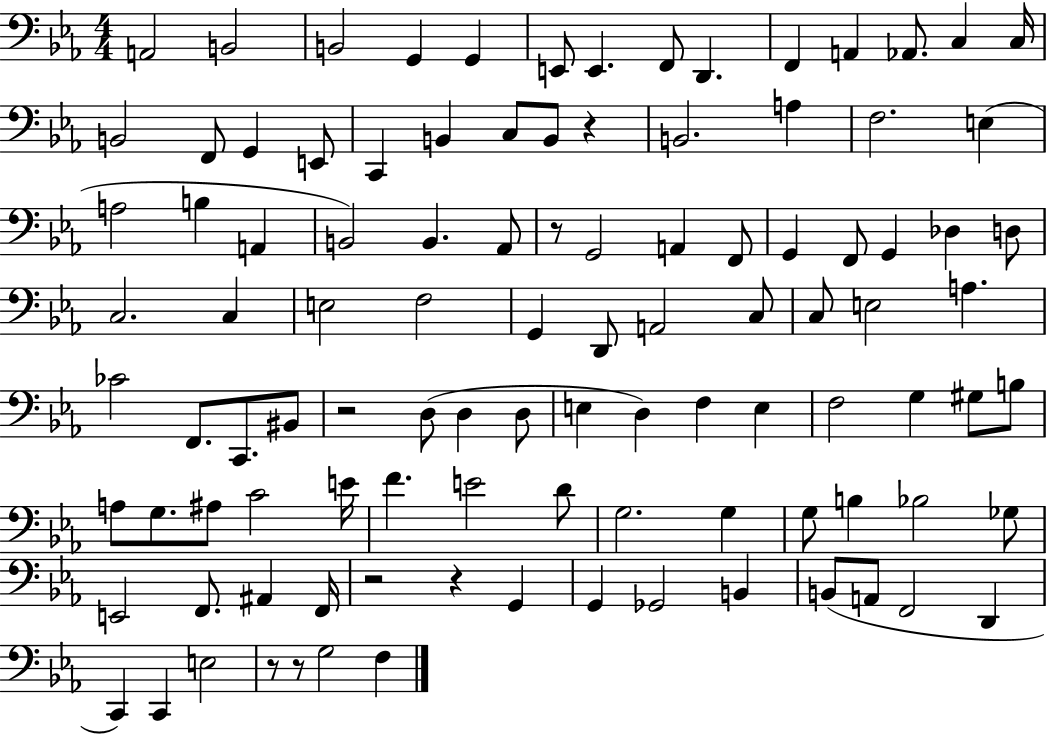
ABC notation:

X:1
T:
M:4/4
L:1/8
K:Eb clef=bass
=A,,4 =B,,4 | =B,,4 G,,2 G,,2 | =E,, =E,,3 F,, D,,3 | F,,2 =A,,2 _A,,3/2 C,2 C,/2 |
=B,,4 F,, G,,2 =E,, | C,,2 =B,,2 C, =B,, z2 | =B,,6 =A,2 | F,6 (=E,2 |
=A,4 =B,2 =A,,2 | =B,,4) =B,,3 A,, | z G,,4 =A,,2 F,, | G,,2 F,, G,,2 _D,2 =D, |
C,6 C,2 | =E,4 F,4 | G,,2 D,, =A,,4 C, | C, =E,4 =A,3 |
_C4 F,,3/2 =C,,3/2 ^B,, | z4 (D, D,2 D, | =E,2 D,2) F,2 =E,2 | F,4 G,2 ^G, =B, |
=A, G,3/2 ^A, C4 =E/2 | F3 =E4 D | G,6 G,2 | G, =B,2 _B,4 _G, |
=E,,4 F,,3/2 ^A,,2 F,,/2 | z4 z2 G,,2 | G,,2 _G,,4 =B,,2 | (=B,, =A,, F,,4 D,,2 |
C,,2) C,,2 =E,4 | z z G,4 F,2 |]